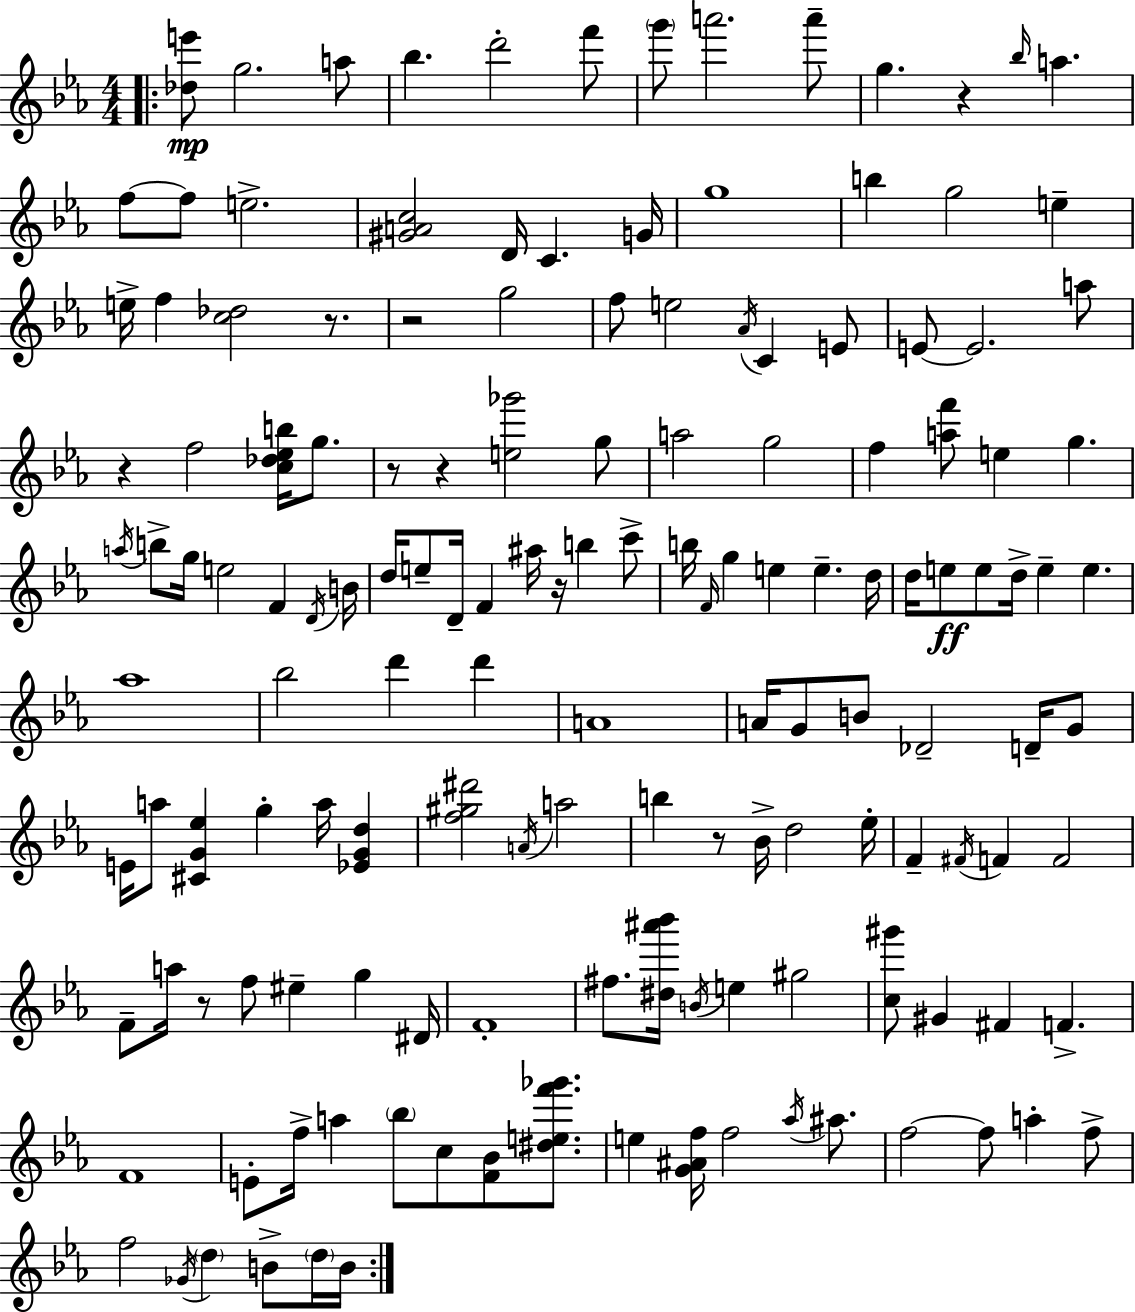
[Db5,E6]/e G5/h. A5/e Bb5/q. D6/h F6/e G6/e A6/h. A6/e G5/q. R/q {Bb5/s} A5/q. F5/e F5/e E5/h. [G#4,A4,C5]/h D4/s C4/q. G4/s G5/w B5/q G5/h E5/q E5/s F5/q [C5,Db5]/h R/e. R/h G5/h F5/e E5/h {Ab4/s} C4/q E4/e E4/e E4/h. A5/e R/q F5/h [C5,Db5,Eb5,B5]/s G5/e. R/e R/q [E5,Gb6]/h G5/e A5/h G5/h F5/q [A5,F6]/e E5/q G5/q. {A5/s} B5/e G5/s E5/h F4/q {D4/s} B4/s D5/s E5/e D4/s F4/q A#5/s R/s B5/q C6/e B5/s {F4/s} G5/q E5/q E5/q. D5/s D5/s E5/e E5/e D5/s E5/q E5/q. Ab5/w Bb5/h D6/q D6/q A4/w A4/s G4/e B4/e Db4/h D4/s G4/e E4/s A5/e [C#4,G4,Eb5]/q G5/q A5/s [Eb4,G4,D5]/q [F5,G#5,D#6]/h {A4/s} A5/h B5/q R/e Bb4/s D5/h Eb5/s F4/q {F#4/s} F4/q F4/h F4/e A5/s R/e F5/e E#5/q G5/q D#4/s F4/w F#5/e. [D#5,A#6,Bb6]/s {B4/s} E5/q G#5/h [C5,G#6]/e G#4/q F#4/q F4/q. F4/w E4/e F5/s A5/q Bb5/e C5/e [F4,Bb4]/e [D#5,E5,F6,Gb6]/e. E5/q [G4,A#4,F5]/s F5/h {Ab5/s} A#5/e. F5/h F5/e A5/q F5/e F5/h {Gb4/s} D5/q B4/e D5/s B4/s